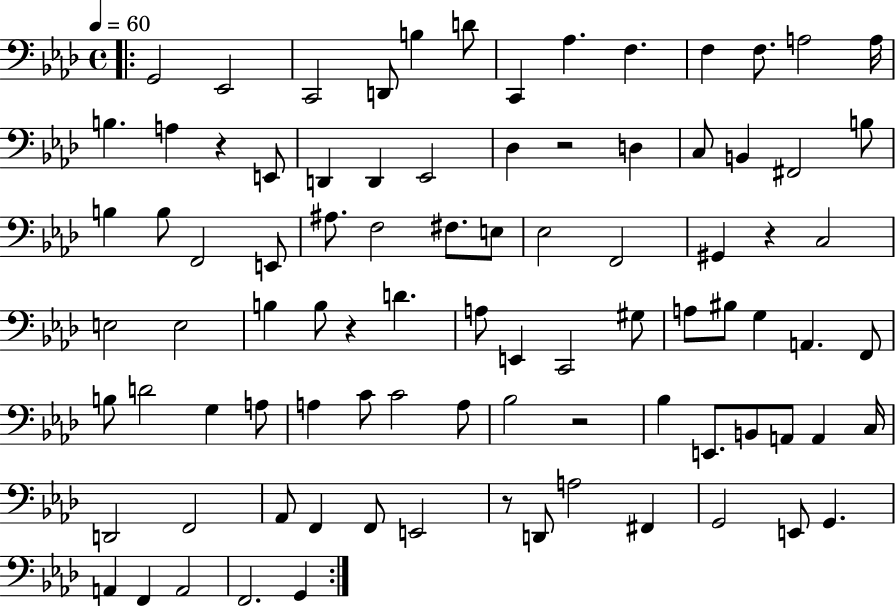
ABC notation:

X:1
T:
M:C
L:1/8
Q:1/4=60
K:Ab clef=bass
|: G,,4 E,,4 | C,,4 =D,, =B,2 =D | C,,2 A,3 F,3 | F,2 F,3/2 =A,4 =A,/2 |
=B,3 =A,2 z2 =E,, | =D,,2 =D,,2 E,,4 | D,2 z4 =D,2 | C, =B,,2 ^F,,4 =B, |
=B,2 =B, F,,4 =E,, | ^A,3/2 F,4 ^F,3/2 =E, | E,4 F,,4 | ^G,,2 z2 C,4 |
=E,4 =E,4 | =B,2 =B, z2 =D3 | =A, =E,,2 C,,4 ^G, | =A, ^B, G,2 =A,,3 F,, |
=B, =D4 G,2 =A, | =A,2 C C4 =A, | B,4 z4 | B,2 =E,,3/2 =B,, =A,, =A,,2 C,/2 |
=D,,4 F,,4 | A,, F,,2 F,, =E,,4 | z =D,, =A,4 ^F,,2 | G,,4 =E,, G,,3 |
=A,,2 F,,2 =A,,4 | F,,6 G,,2 :|